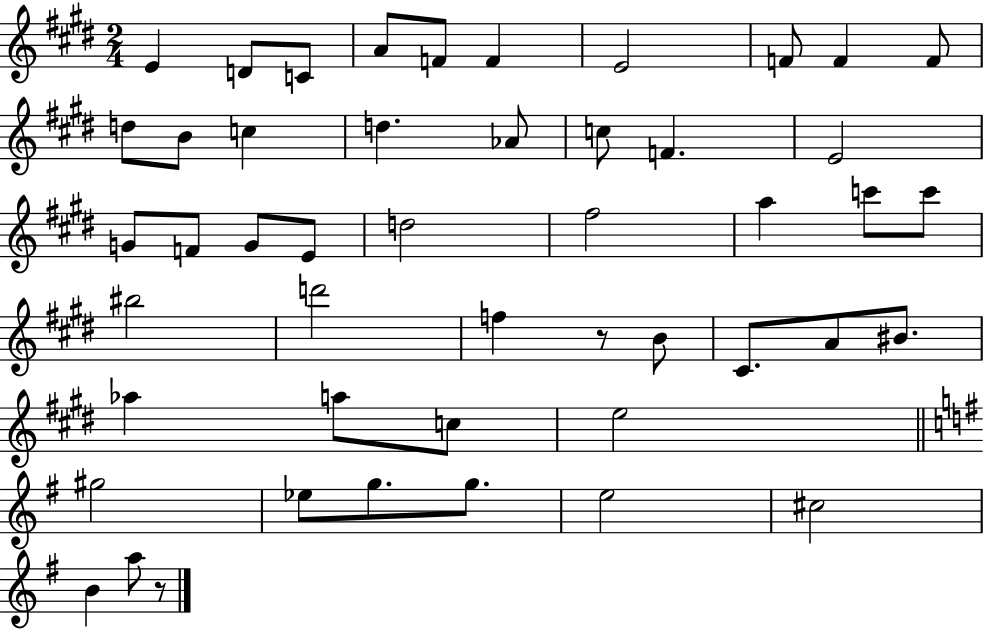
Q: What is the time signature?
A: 2/4